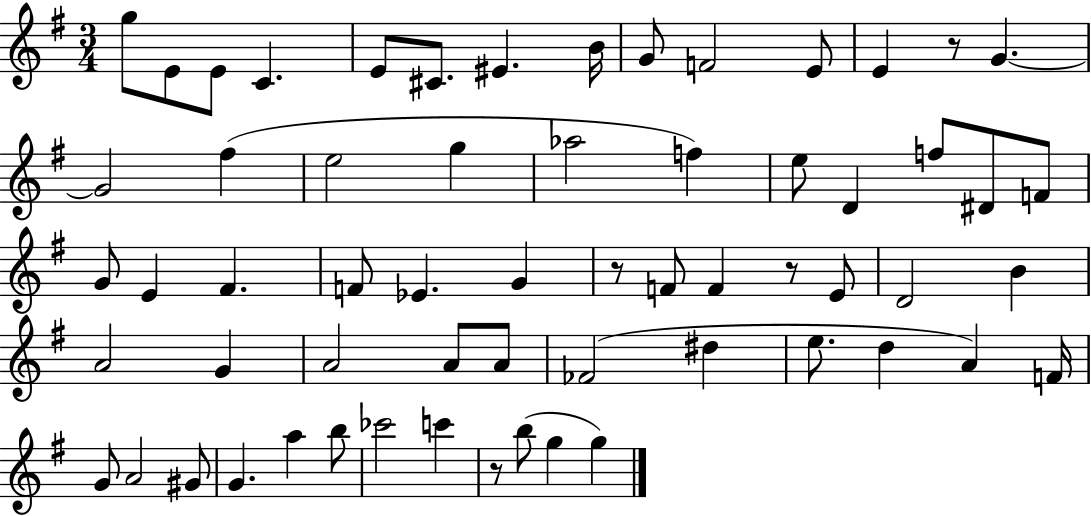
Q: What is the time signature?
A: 3/4